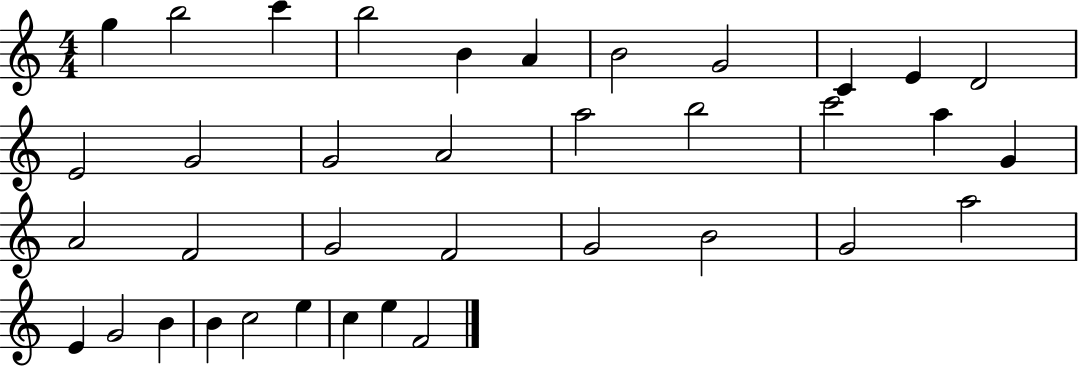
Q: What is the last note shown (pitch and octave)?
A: F4